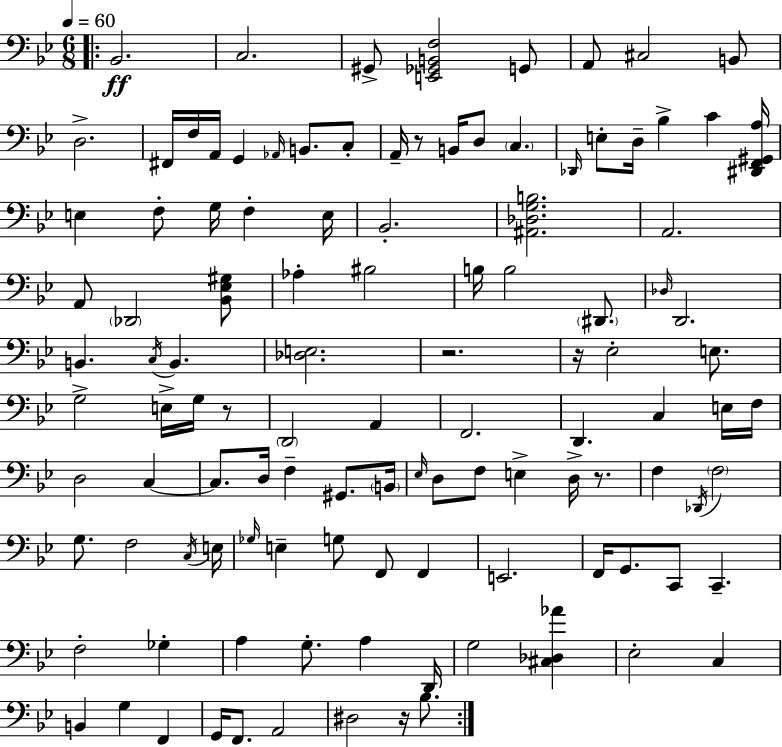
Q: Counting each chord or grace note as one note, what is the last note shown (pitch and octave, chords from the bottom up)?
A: Bb3